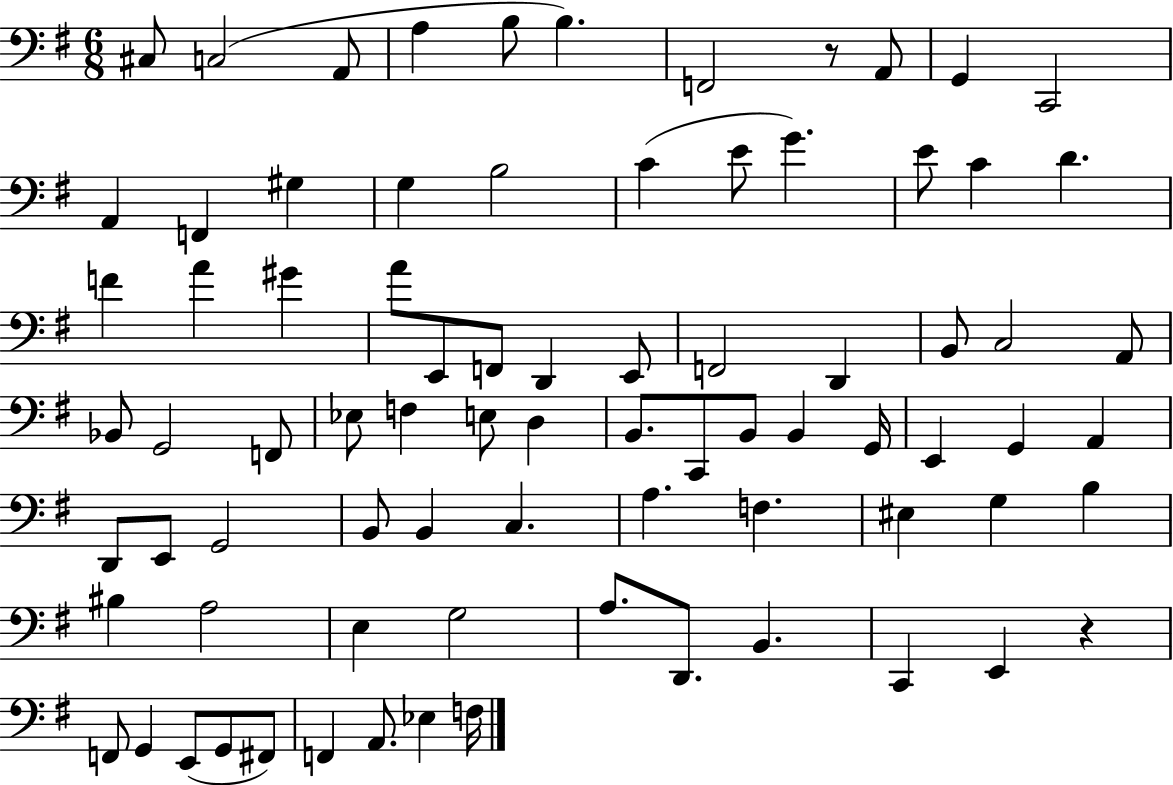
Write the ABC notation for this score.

X:1
T:
M:6/8
L:1/8
K:G clef=bass
^C, (=C,4 A,, | A,2 B, B,3) | =F,,4 z A,, | G,,2 C,,4 |
A,,2 =F,,2 ^G,2 | G,2 B,4 | (C2 E G3) | E C2 D3 |
=F2 A2 ^G2 | A E,, =F,, D,,2 E,, | =F,,4 D,,2 | B,, C,4 A,, |
_B,, G,,4 =F,, | _E, =F,2 =E, D,2 | B,,3/2 C,, B,, B,,2 G,,/2 | E,,2 G,,2 A,,2 |
D,, E,, G,,4 | B,, B,,2 C,3 | A,3 =F,3 | ^E,2 G,2 B,2 |
^B,2 A,4 | E,2 G,4 | A,3/2 D,,3/2 B,,3 | C,,2 E,,2 z2 |
=F,, G,,2 (E,, G,, ^F,,) | =F,,2 A,,3/2 _E,2 =F,/2 |]